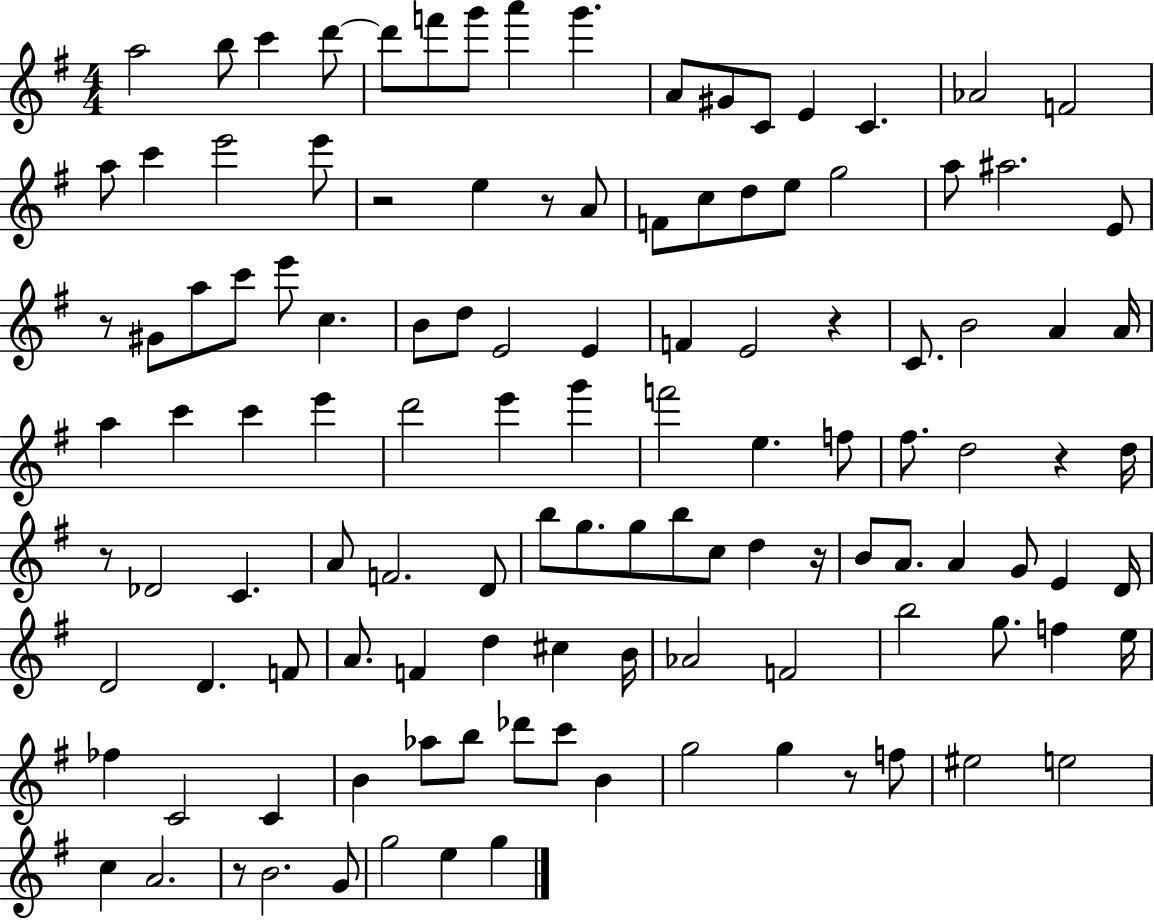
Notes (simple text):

A5/h B5/e C6/q D6/e D6/e F6/e G6/e A6/q G6/q. A4/e G#4/e C4/e E4/q C4/q. Ab4/h F4/h A5/e C6/q E6/h E6/e R/h E5/q R/e A4/e F4/e C5/e D5/e E5/e G5/h A5/e A#5/h. E4/e R/e G#4/e A5/e C6/e E6/e C5/q. B4/e D5/e E4/h E4/q F4/q E4/h R/q C4/e. B4/h A4/q A4/s A5/q C6/q C6/q E6/q D6/h E6/q G6/q F6/h E5/q. F5/e F#5/e. D5/h R/q D5/s R/e Db4/h C4/q. A4/e F4/h. D4/e B5/e G5/e. G5/e B5/e C5/e D5/q R/s B4/e A4/e. A4/q G4/e E4/q D4/s D4/h D4/q. F4/e A4/e. F4/q D5/q C#5/q B4/s Ab4/h F4/h B5/h G5/e. F5/q E5/s Fb5/q C4/h C4/q B4/q Ab5/e B5/e Db6/e C6/e B4/q G5/h G5/q R/e F5/e E#5/h E5/h C5/q A4/h. R/e B4/h. G4/e G5/h E5/q G5/q